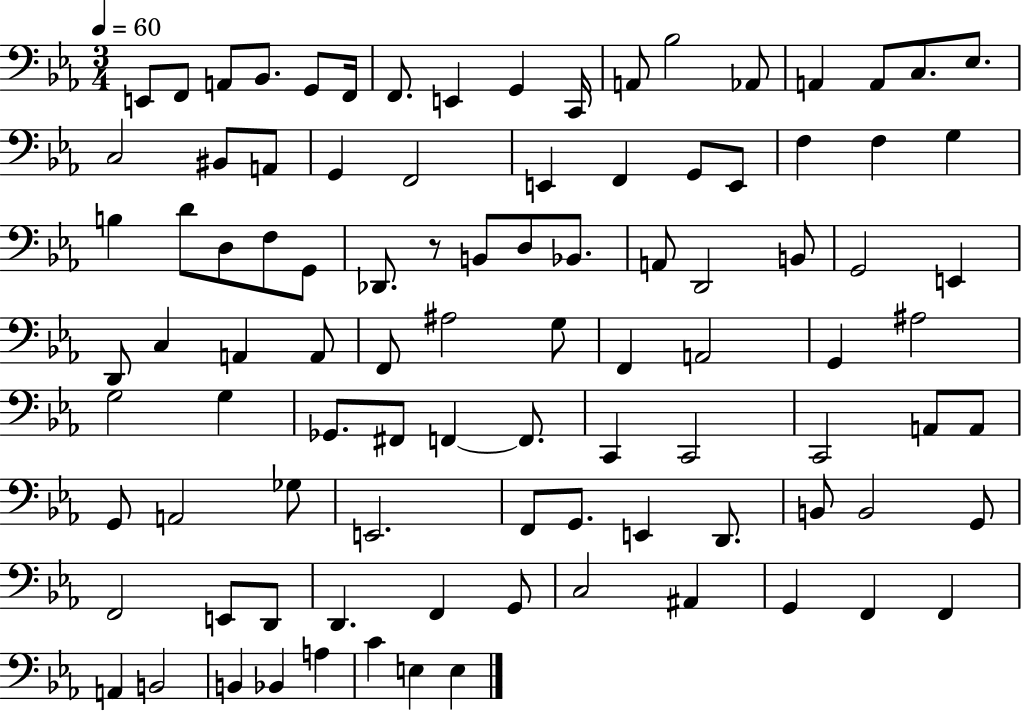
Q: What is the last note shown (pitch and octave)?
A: E3